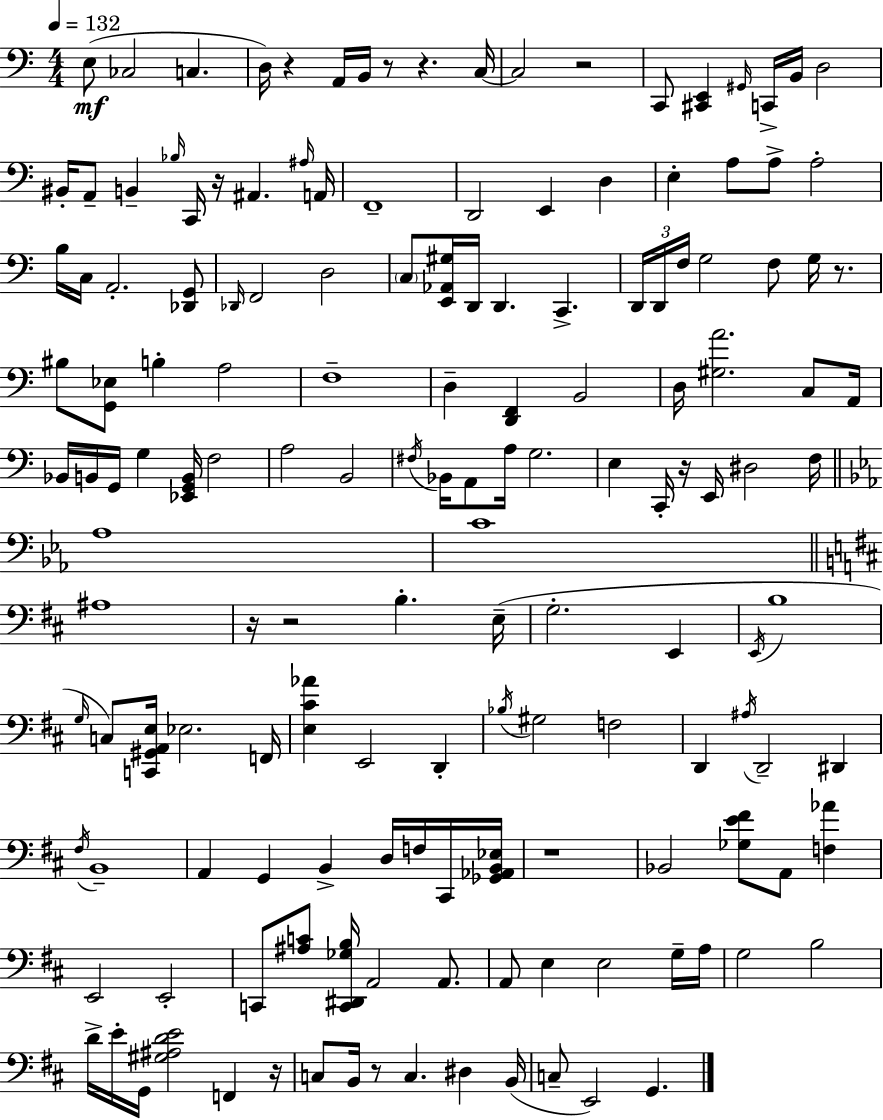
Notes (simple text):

E3/e Cb3/h C3/q. D3/s R/q A2/s B2/s R/e R/q. C3/s C3/h R/h C2/e [C#2,E2]/q {G#2/s} C2/s B2/s D3/h B#2/s A2/e B2/q {Bb3/s} C2/s R/s A#2/q. {A#3/s} A2/s F2/w D2/h E2/q D3/q E3/q A3/e A3/e A3/h B3/s C3/s A2/h. [Db2,G2]/e {Db2/s} F2/h D3/h C3/e [E2,Ab2,G#3]/s D2/s D2/q. C2/q. 3(D2/s D2/s F3/s) G3/h F3/e G3/s R/e. B#3/e [G2,Eb3]/e B3/q A3/h F3/w D3/q [D2,F2]/q B2/h D3/s [G#3,A4]/h. C3/e A2/s Bb2/s B2/s G2/s G3/q [Eb2,G2,B2]/s F3/h A3/h B2/h {F#3/s} Bb2/s A2/e A3/s G3/h. E3/q C2/s R/s E2/s D#3/h F3/s Ab3/w C4/w A#3/w R/s R/h B3/q. E3/s G3/h. E2/q {E2/s} B3/w {G3/s} C3/e [C2,G#2,A2,E3]/s Eb3/h. F2/s [E3,C#4,Ab4]/q E2/h D2/q {Bb3/s} G#3/h F3/h D2/q {A#3/s} D2/h D#2/q {F#3/s} B2/w A2/q G2/q B2/q D3/s F3/s C#2/s [Gb2,Ab2,B2,Eb3]/s R/w Bb2/h [Gb3,E4,F#4]/e A2/e [F3,Ab4]/q E2/h E2/h C2/e [A#3,C4]/e [C2,D#2,Gb3,B3]/s A2/h A2/e. A2/e E3/q E3/h G3/s A3/s G3/h B3/h D4/s E4/s G2/s [G#3,A#3,D4,E4]/h F2/q R/s C3/e B2/s R/e C3/q. D#3/q B2/s C3/e E2/h G2/q.